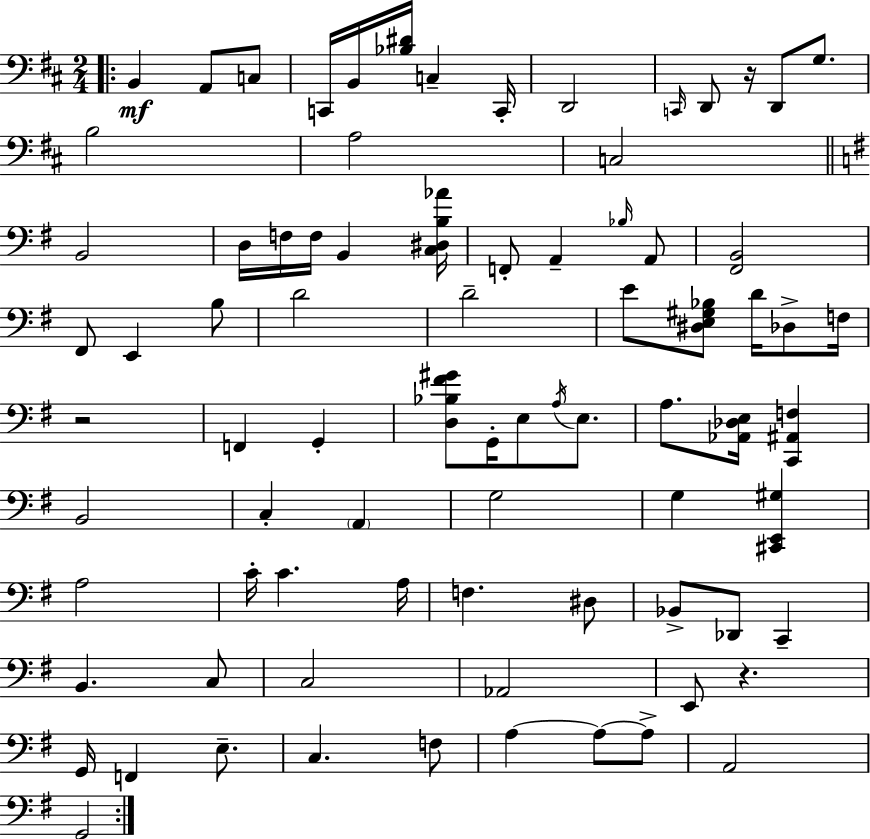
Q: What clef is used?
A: bass